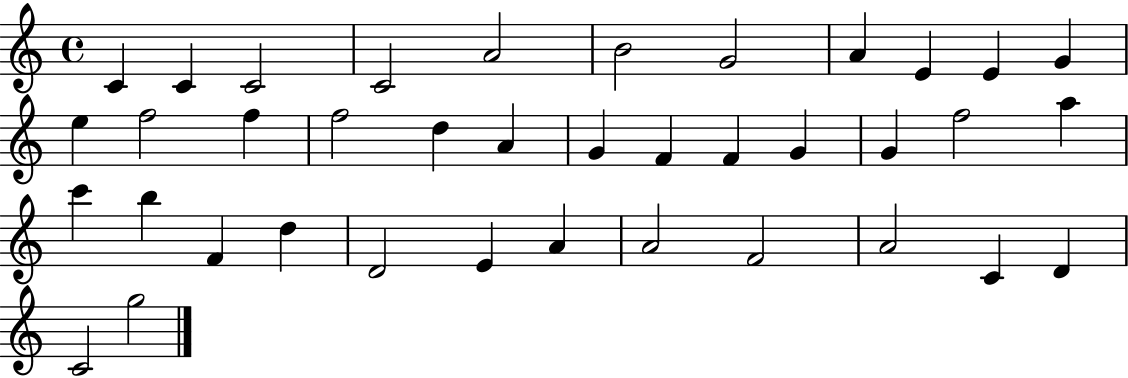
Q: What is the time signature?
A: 4/4